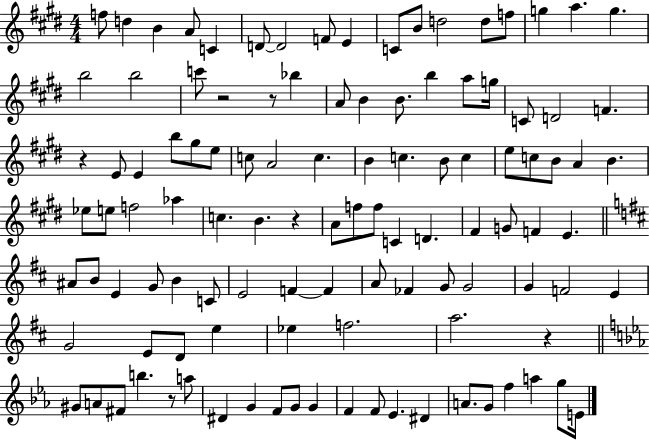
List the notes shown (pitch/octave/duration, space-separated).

F5/e D5/q B4/q A4/e C4/q D4/e D4/h F4/e E4/q C4/e B4/e D5/h D5/e F5/e G5/q A5/q. G5/q. B5/h B5/h C6/e R/h R/e Bb5/q A4/e B4/q B4/e. B5/q A5/e G5/s C4/e D4/h F4/q. R/q E4/e E4/q B5/e G#5/e E5/e C5/e A4/h C5/q. B4/q C5/q. B4/e C5/q E5/e C5/e B4/e A4/q B4/q. Eb5/e E5/e F5/h Ab5/q C5/q. B4/q. R/q A4/e F5/e F5/e C4/q D4/q. F#4/q G4/e F4/q E4/q. A#4/e B4/e E4/q G4/e B4/q C4/e E4/h F4/q F4/q A4/e Fb4/q G4/e G4/h G4/q F4/h E4/q G4/h E4/e D4/e E5/q Eb5/q F5/h. A5/h. R/q G#4/e A4/e F#4/e B5/q. R/e A5/e D#4/q G4/q F4/e G4/e G4/q F4/q F4/e Eb4/q. D#4/q A4/e. G4/e F5/q A5/q G5/e E4/s